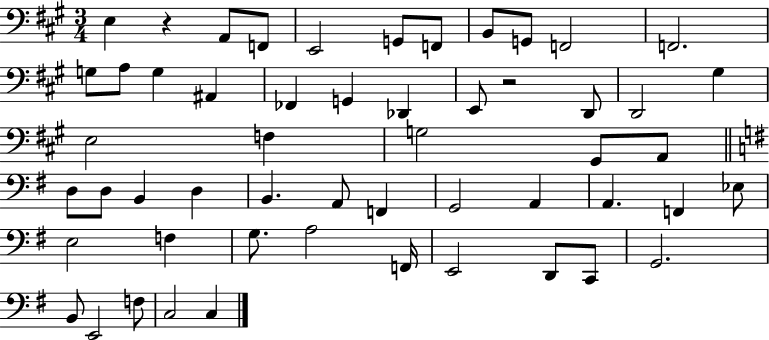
E3/q R/q A2/e F2/e E2/h G2/e F2/e B2/e G2/e F2/h F2/h. G3/e A3/e G3/q A#2/q Fb2/q G2/q Db2/q E2/e R/h D2/e D2/h G#3/q E3/h F3/q G3/h G#2/e A2/e D3/e D3/e B2/q D3/q B2/q. A2/e F2/q G2/h A2/q A2/q. F2/q Eb3/e E3/h F3/q G3/e. A3/h F2/s E2/h D2/e C2/e G2/h. B2/e E2/h F3/e C3/h C3/q